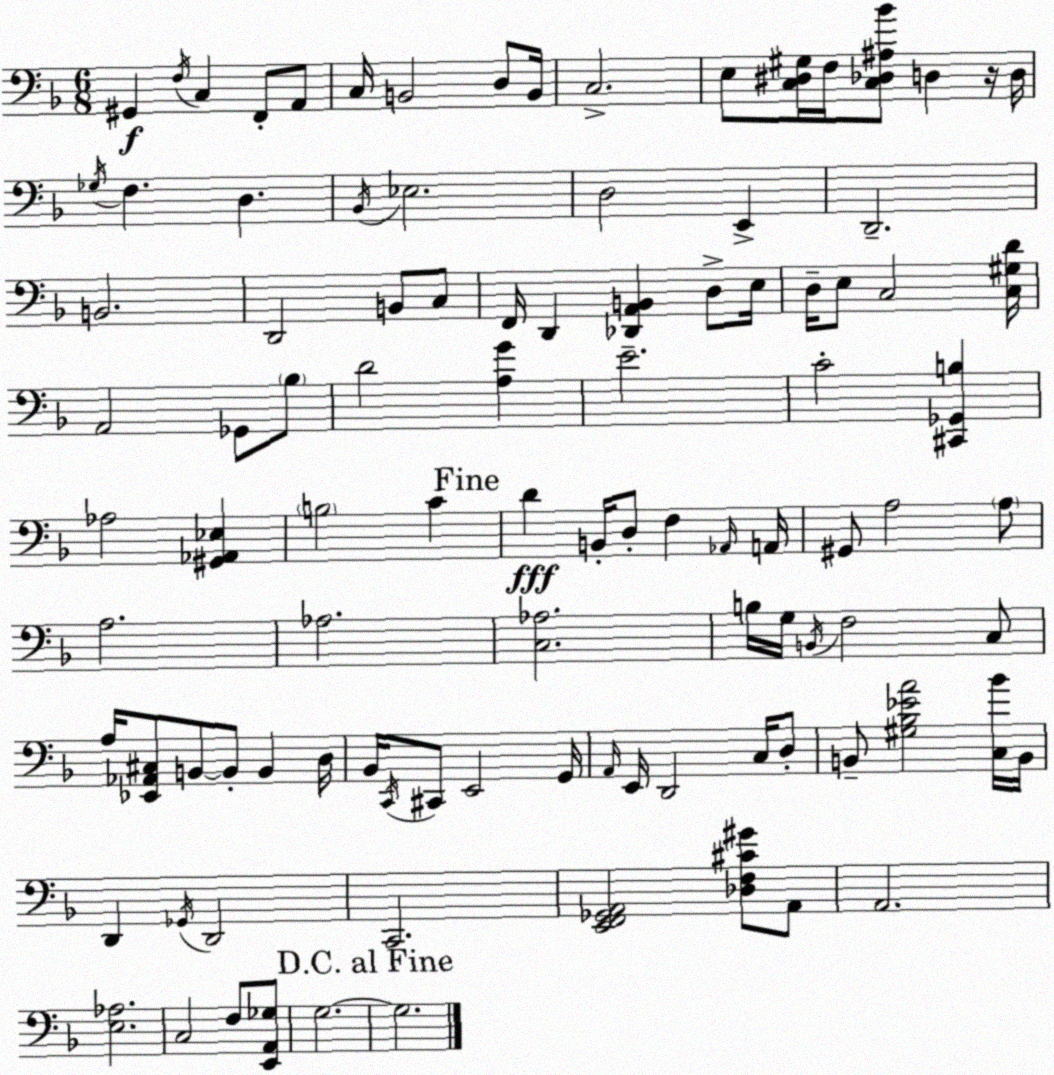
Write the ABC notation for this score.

X:1
T:
M:6/8
L:1/8
K:F clef=bass
!f!^G,,2 {/F,/2} C,2 .F,, A,, | C,/2 =B,,4 D, =B,,/2 | !accent!C,6 | E, [C,^D,^G,]/2 F,/2 [C,_D,^A,B] =D,2 z/2 =D,/2 |
{/_G,/2} F,3 D,3 | {/B,,/2} _E,6 | D,4 !accent!E,,2 | !tenuto!D,,6 |
=B,,6 | D,,4 =B,, C, | F,,/2 D,,2 [_D,,A,,=B,,]2 !accent!=D, E,/2 | !tenuto!D,/2 E, C,4 [C,^G,D]/2 |
A,,4 _G,, B, | D4 [A,G]2 | !tenuto!E6 | .C4 [^C,,_G,,=B,]2 |
_A,4 [^G,,_A,,_E,]2 | =B,4 C2 "^Fine"| !fff!D2 .=B,,/2 .D, F,2 {_A,,/2} =A,,/2 | ^G,, A,4 A, |
A,6 | _A,6 | [C,_A,]6 | =B,/2 G,/2 {/=B,,/2} F,4 C, |
A,/2 [_E,,_A,,^C,] =B,,- .=B,, =B,,2 D,/2 | B,,/2 {/C,,/2} ^C,, E,,4 G,,/2 | {A,,/2} E,,/2 D,,4 C,/2 .D, | !tenuto!=B,, [^G,_B,_EA]4 [C,_B]/2 =B,,/2 |
D,,2 {/_G,,/2} D,,4 | C,,6 | [E,,F,,_G,,A,,]4 [_D,F,^C^G] A,, | A,,6 |
[E,_A,]6 | C,4 F, [E,,A,,_G,] | G,6- | G,6 "^D.C. al Fine"|]